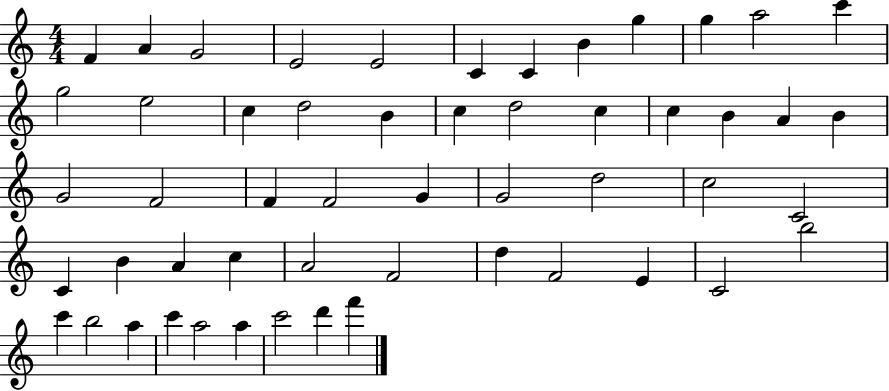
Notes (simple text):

F4/q A4/q G4/h E4/h E4/h C4/q C4/q B4/q G5/q G5/q A5/h C6/q G5/h E5/h C5/q D5/h B4/q C5/q D5/h C5/q C5/q B4/q A4/q B4/q G4/h F4/h F4/q F4/h G4/q G4/h D5/h C5/h C4/h C4/q B4/q A4/q C5/q A4/h F4/h D5/q F4/h E4/q C4/h B5/h C6/q B5/h A5/q C6/q A5/h A5/q C6/h D6/q F6/q